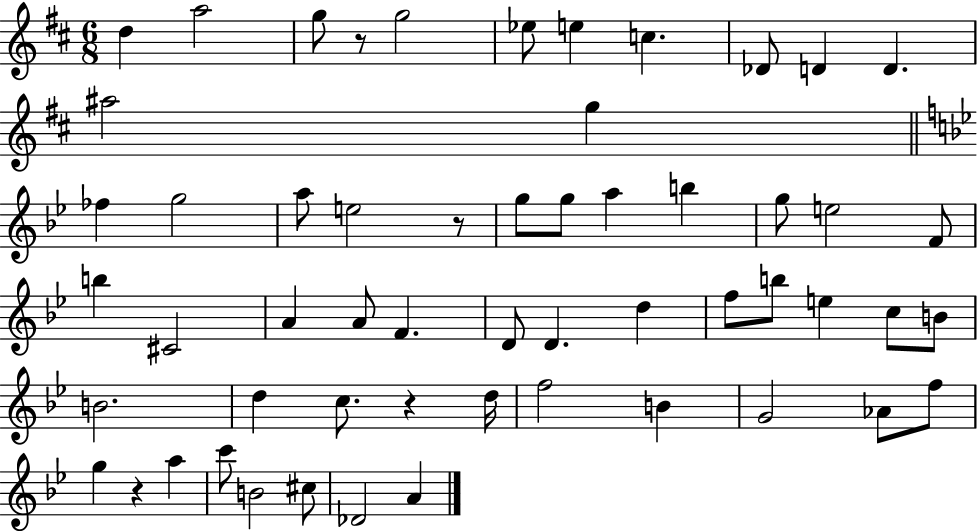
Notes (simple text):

D5/q A5/h G5/e R/e G5/h Eb5/e E5/q C5/q. Db4/e D4/q D4/q. A#5/h G5/q Fb5/q G5/h A5/e E5/h R/e G5/e G5/e A5/q B5/q G5/e E5/h F4/e B5/q C#4/h A4/q A4/e F4/q. D4/e D4/q. D5/q F5/e B5/e E5/q C5/e B4/e B4/h. D5/q C5/e. R/q D5/s F5/h B4/q G4/h Ab4/e F5/e G5/q R/q A5/q C6/e B4/h C#5/e Db4/h A4/q